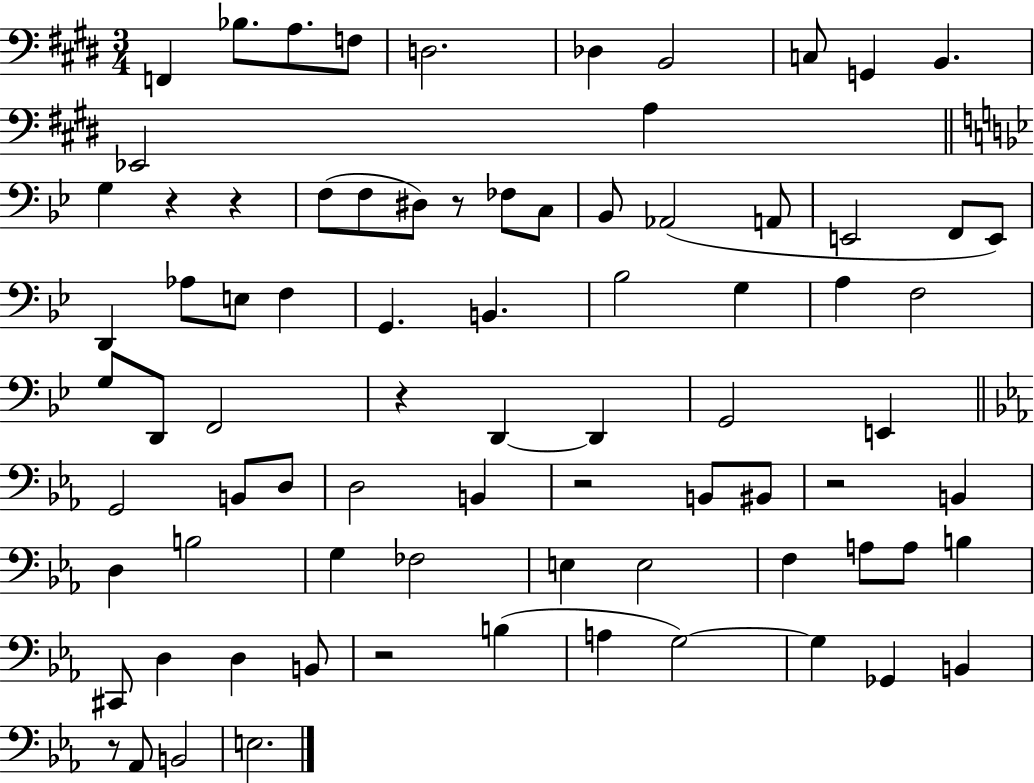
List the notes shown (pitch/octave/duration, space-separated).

F2/q Bb3/e. A3/e. F3/e D3/h. Db3/q B2/h C3/e G2/q B2/q. Eb2/h A3/q G3/q R/q R/q F3/e F3/e D#3/e R/e Fb3/e C3/e Bb2/e Ab2/h A2/e E2/h F2/e E2/e D2/q Ab3/e E3/e F3/q G2/q. B2/q. Bb3/h G3/q A3/q F3/h G3/e D2/e F2/h R/q D2/q D2/q G2/h E2/q G2/h B2/e D3/e D3/h B2/q R/h B2/e B#2/e R/h B2/q D3/q B3/h G3/q Fb3/h E3/q E3/h F3/q A3/e A3/e B3/q C#2/e D3/q D3/q B2/e R/h B3/q A3/q G3/h G3/q Gb2/q B2/q R/e Ab2/e B2/h E3/h.